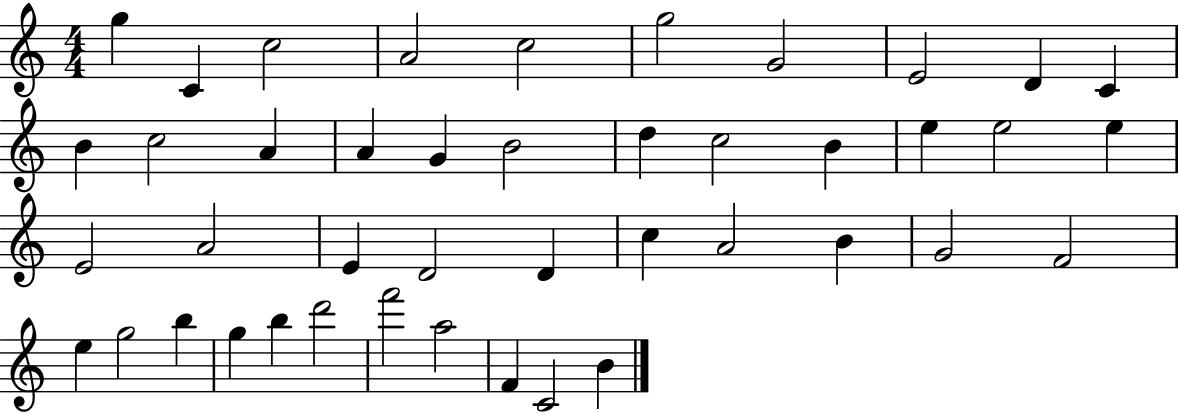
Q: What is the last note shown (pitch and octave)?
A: B4